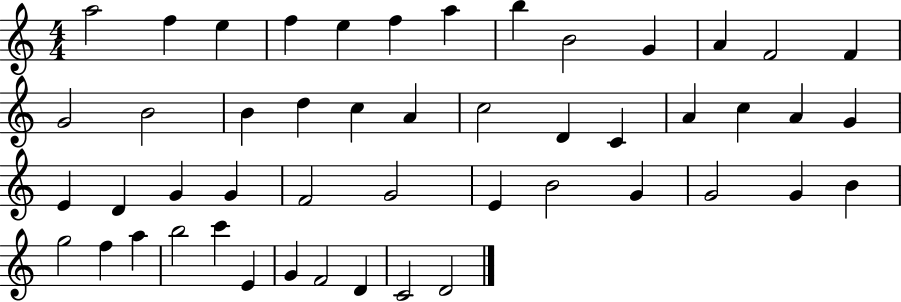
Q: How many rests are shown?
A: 0